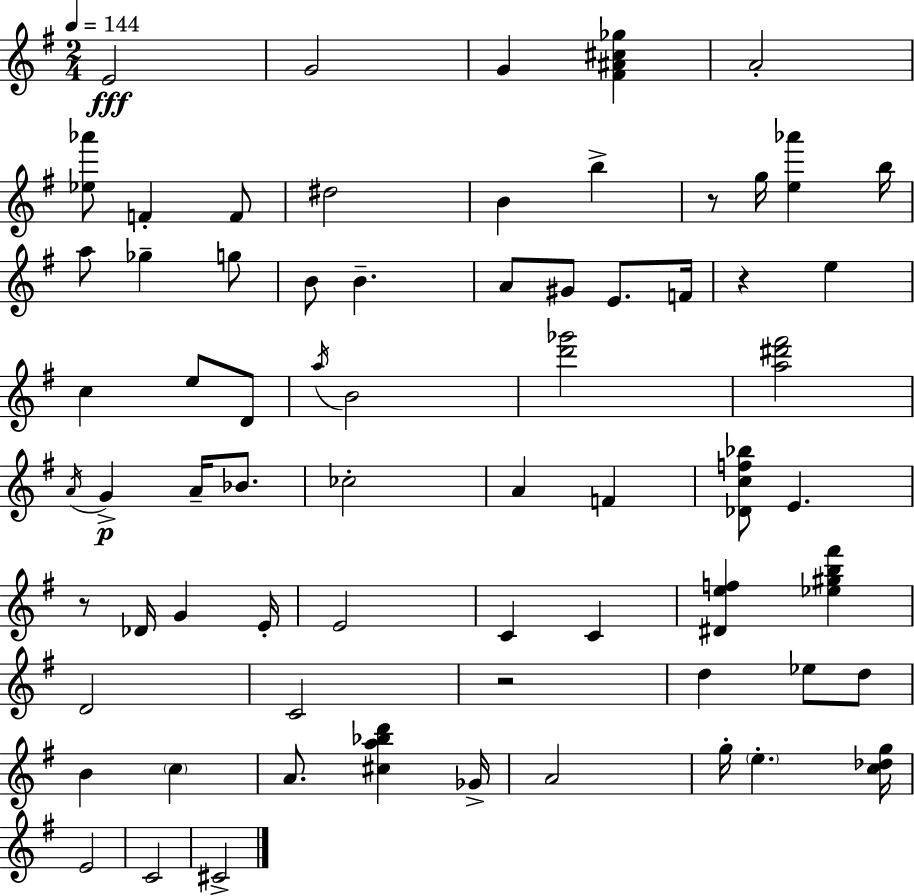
E4/h G4/h G4/q [F#4,A#4,C#5,Gb5]/q A4/h [Eb5,Ab6]/e F4/q F4/e D#5/h B4/q B5/q R/e G5/s [E5,Ab6]/q B5/s A5/e Gb5/q G5/e B4/e B4/q. A4/e G#4/e E4/e. F4/s R/q E5/q C5/q E5/e D4/e {A5/s} B4/h [D6,Gb6]/h [A5,D#6,F#6]/h {A4/s} G4/q A4/s Bb4/e. Cb5/h A4/q F4/q [Db4,C5,F5,Bb5]/e E4/q. R/e Db4/s G4/q E4/s E4/h C4/q C4/q [D#4,E5,F5]/q [Eb5,G#5,B5,F#6]/q D4/h C4/h R/h D5/q Eb5/e D5/e B4/q C5/q A4/e. [C#5,A5,Bb5,D6]/q Gb4/s A4/h G5/s E5/q. [C5,Db5,G5]/s E4/h C4/h C#4/h